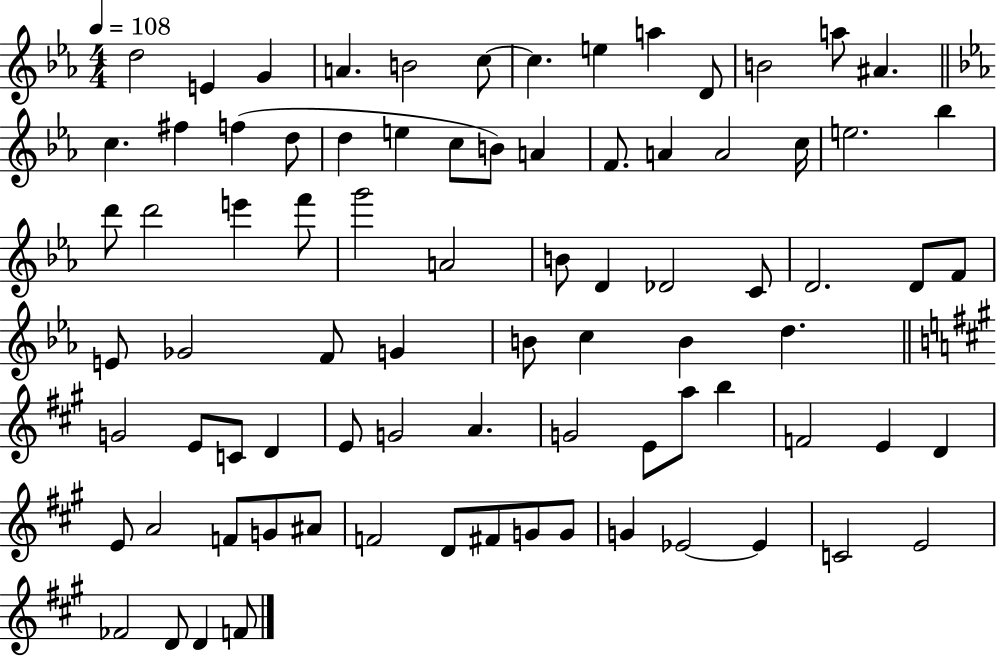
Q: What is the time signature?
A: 4/4